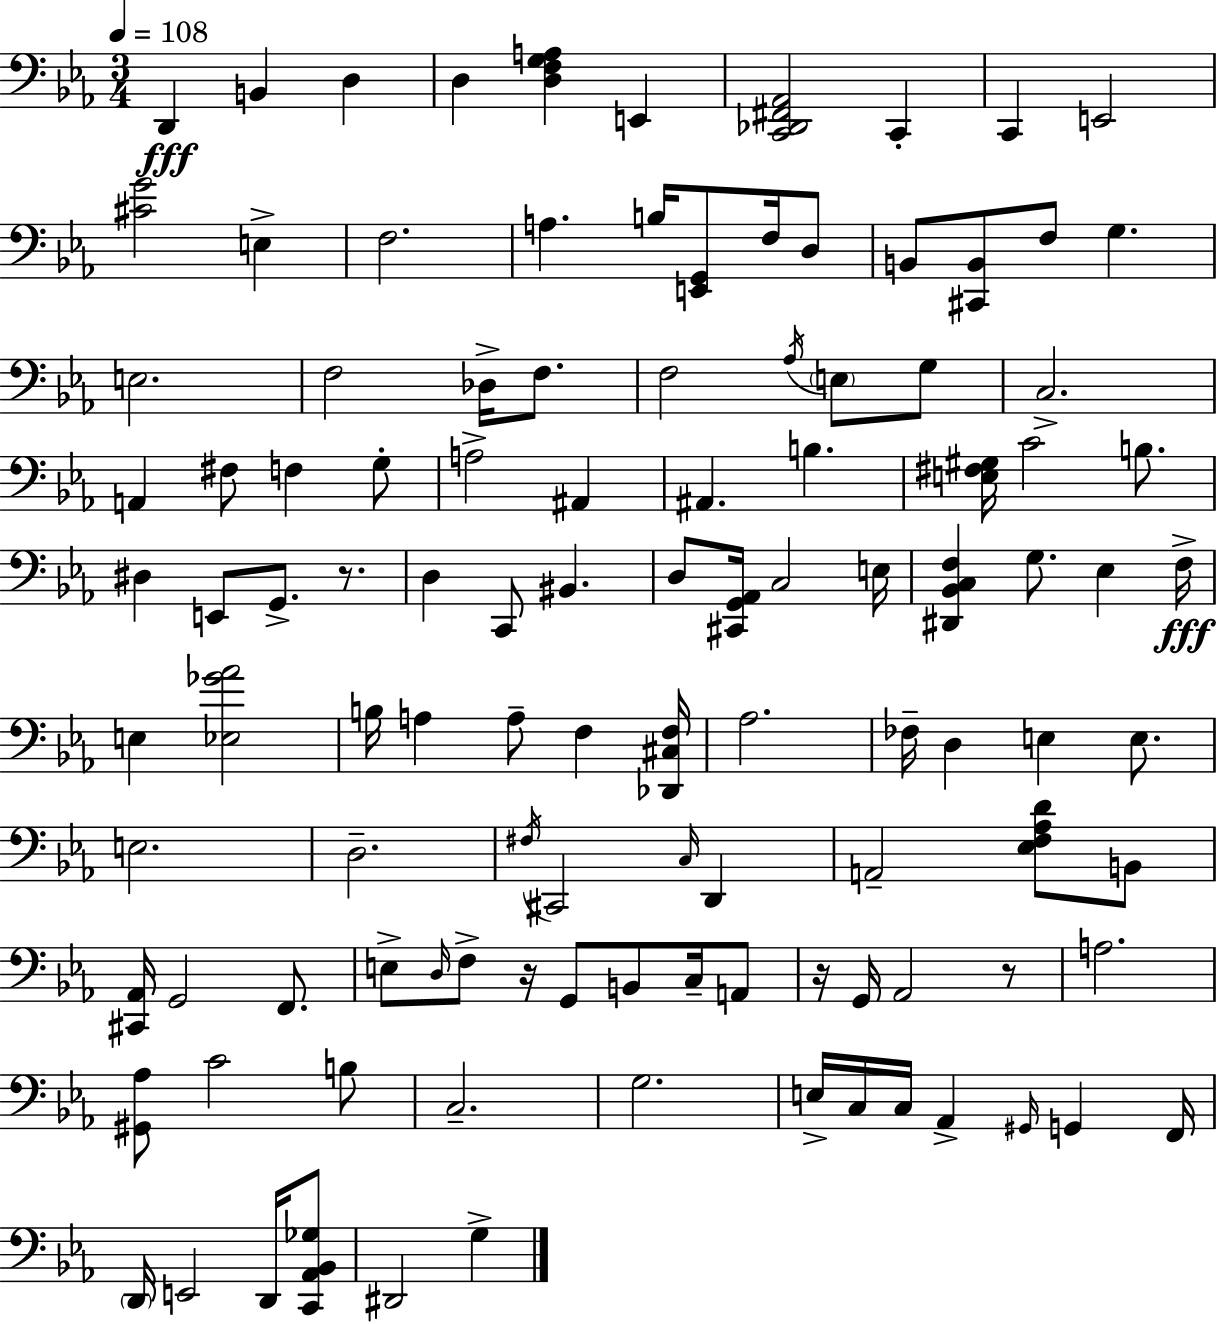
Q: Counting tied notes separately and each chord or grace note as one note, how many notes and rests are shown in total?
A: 112